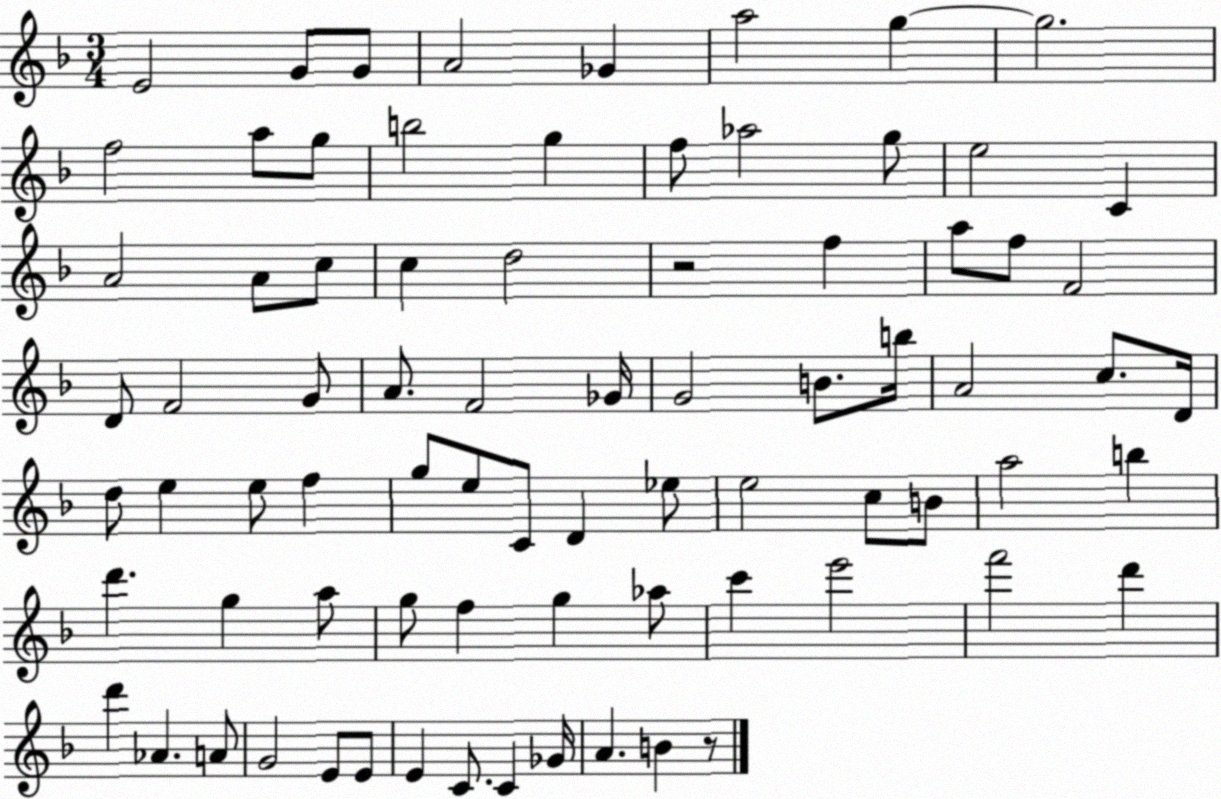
X:1
T:
M:3/4
L:1/8
K:F
E4 G G | A4 _G2 | a4 g2- | g6 |
f4 a g | =b4 g2 | f _a4 g | e4 C2 |
A4 A c | c2 d4 | z4 f2 | a f F4 |
D F4 G | A3/2 F4 _G/2 | G4 =B3/2 =b/2 | A4 c3/2 D/2 |
d e2 e f2 | g e C D2 _e | e4 c =B | a4 =b2 |
d'3 g2 a | g f2 g2 _a | c'2 e'4 | f'4 d'2 |
d'2 _A3 =A | G4 E E | E2 C3/2 C2 _G/2 | A3 =B2 z |]